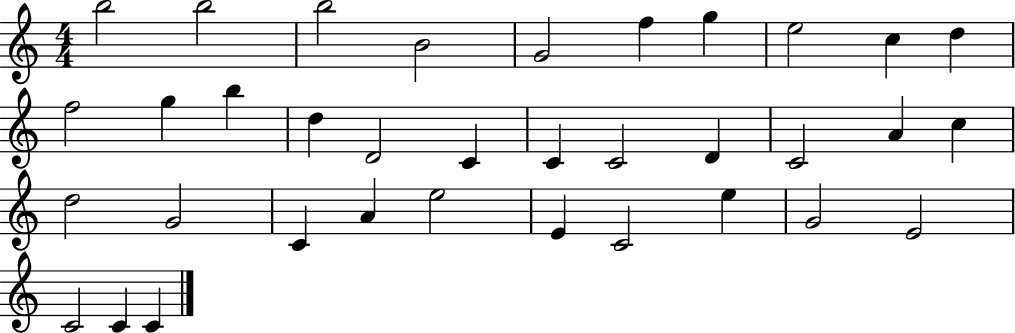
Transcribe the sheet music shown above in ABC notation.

X:1
T:
M:4/4
L:1/8
K:C
b4 b4 | b4 B4 | G4 f2 g2 | e4 c2 d2 |
f4 g2 b2 | d2 D4 C2 | C2 C4 D2 | C4 A2 c2 |
d4 G4 | C2 A2 e4 | E2 C4 e2 | G4 E4 |
C4 C2 C2 |]